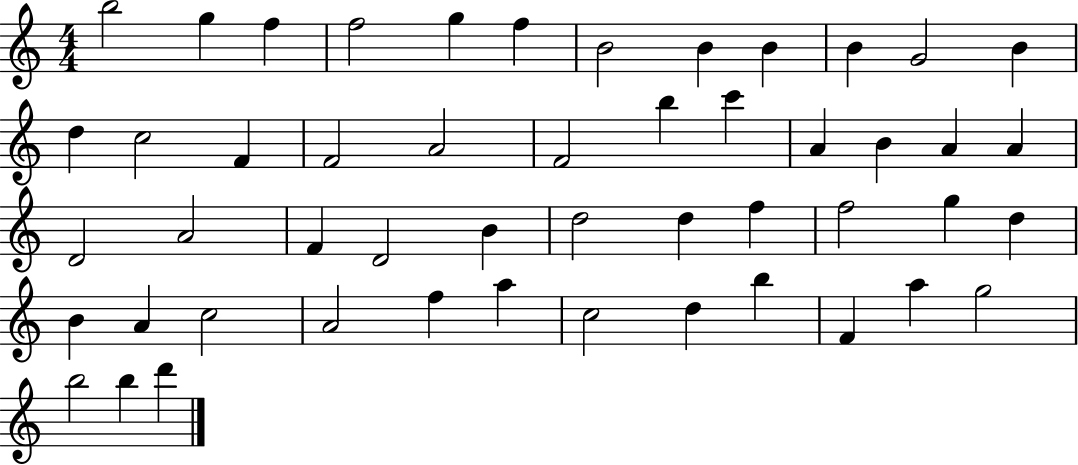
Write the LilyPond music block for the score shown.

{
  \clef treble
  \numericTimeSignature
  \time 4/4
  \key c \major
  b''2 g''4 f''4 | f''2 g''4 f''4 | b'2 b'4 b'4 | b'4 g'2 b'4 | \break d''4 c''2 f'4 | f'2 a'2 | f'2 b''4 c'''4 | a'4 b'4 a'4 a'4 | \break d'2 a'2 | f'4 d'2 b'4 | d''2 d''4 f''4 | f''2 g''4 d''4 | \break b'4 a'4 c''2 | a'2 f''4 a''4 | c''2 d''4 b''4 | f'4 a''4 g''2 | \break b''2 b''4 d'''4 | \bar "|."
}